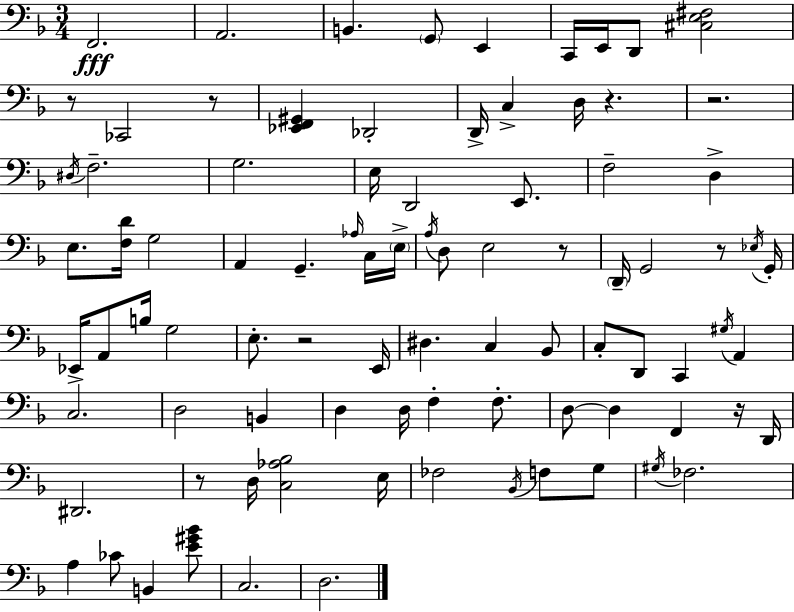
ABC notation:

X:1
T:
M:3/4
L:1/8
K:F clef=bass
!fff!F,,6 | A,,6 | =B,,3 G,, E,,2 | C,,/2 E,,/2 D,, [^C,E,^F,]4 |
z _C,,4 z | [_E,,F,,^G,,]2 ._D,,4 | !accent!D,,/2 !accent!C,2 D,/2 z3 | z6 |
{/^D,/2} !tenuto!F,6 | G,6 | E,/2 D,,4 E,,3/2 | !tenuto!F,4 !accent!D,2 |
E,3/2 [F,D]/2 G,4 | A,,2 !tenuto!G,,3 {_A,/2} C,/2 !accent!E,/2 | {/A,/2} D, E,4 z | !tenuto!D,,/2 G,,4 z {/_E,/2} .G,,/2 |
!accent!_E,,/2 A,, =B,/2 G,4 | .E,3/2 z4 E,,/2 | ^D,3 C,2 B,, | .C, D,, C,,2 {/^G,/2} A,,2 |
C,6 | D,4 =B,,2 | D,2 D,/2 .F,2 .F,3/2 | D,- D,2 F,,2 z/2 D,,/2 |
^D,,6 | z D,/2 [C,_A,B,]4 E,/2 | _F,4 {/B,,/2} =F, G, | {/^G,/2} _F,6 |
A,2 _C =B,,2 [E^G_B] | C,6 | D,6 |]